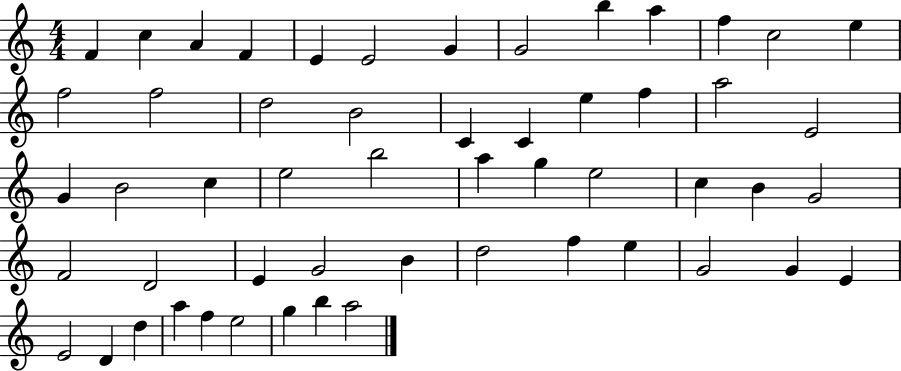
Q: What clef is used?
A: treble